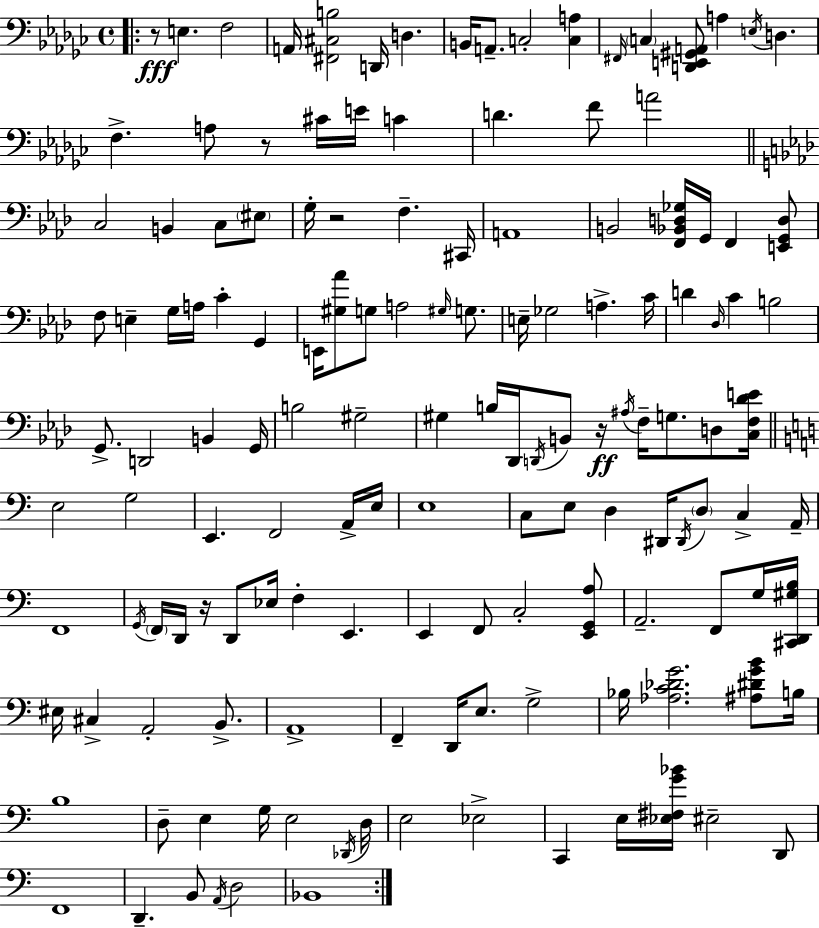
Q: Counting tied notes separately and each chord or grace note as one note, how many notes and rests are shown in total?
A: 142